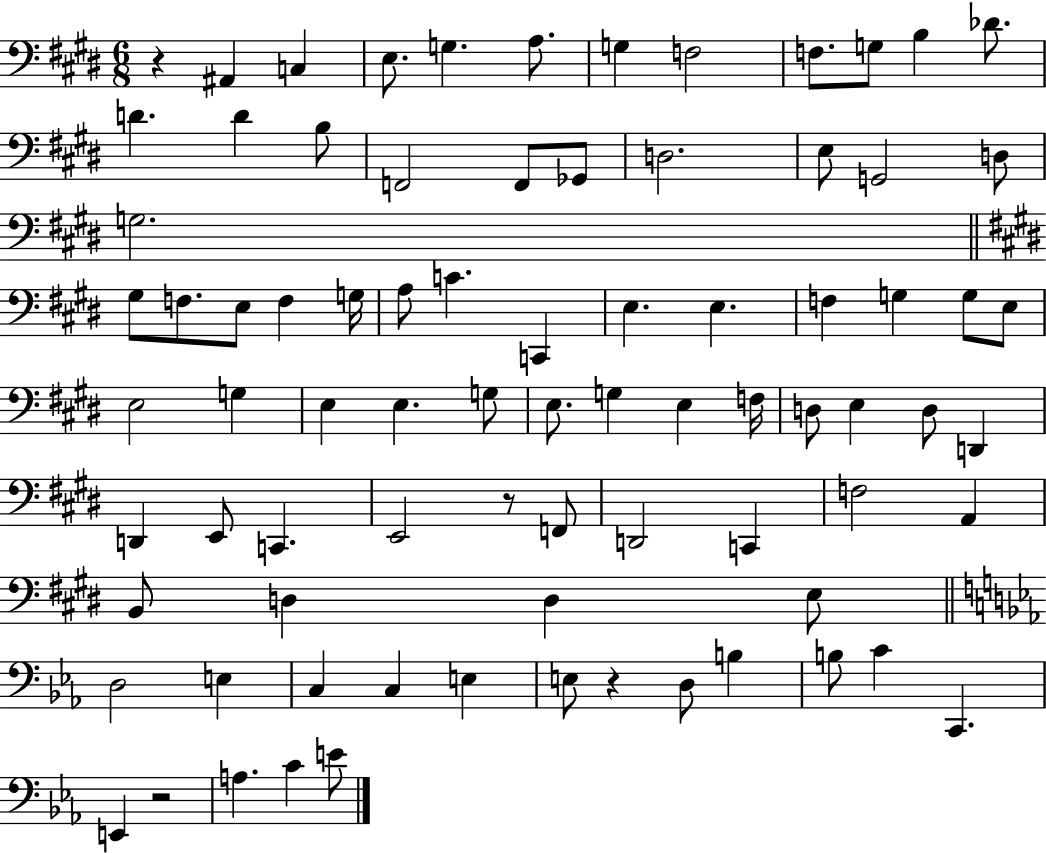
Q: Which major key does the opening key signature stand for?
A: E major